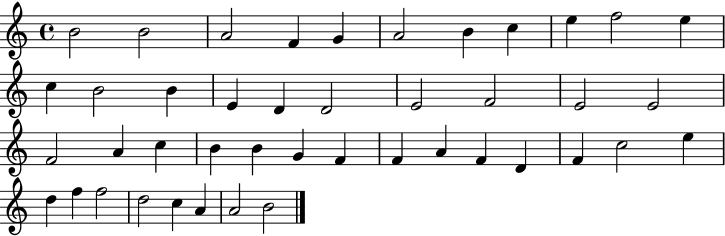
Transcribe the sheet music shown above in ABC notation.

X:1
T:
M:C
L:1/8
K:C
B4 B4 | A4 F2 G2 | A4 B2 c2 | e2 f4 e2 |
c2 B4 B2 | E2 D2 D4 | E4 F4 | E4 E4 |
F4 A2 c2 | B2 B2 G2 F2 | F2 A2 F2 D2 | F2 c4 e2 |
d2 f2 f4 | d4 c2 A2 | A4 B4 |]